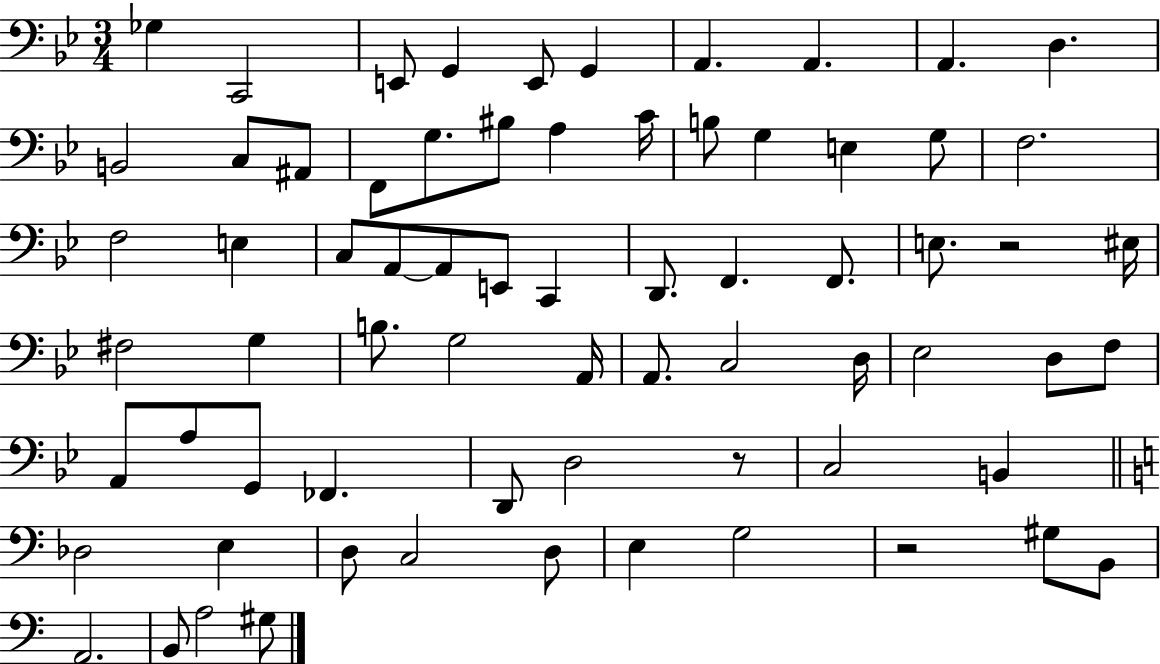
Gb3/q C2/h E2/e G2/q E2/e G2/q A2/q. A2/q. A2/q. D3/q. B2/h C3/e A#2/e F2/e G3/e. B#3/e A3/q C4/s B3/e G3/q E3/q G3/e F3/h. F3/h E3/q C3/e A2/e A2/e E2/e C2/q D2/e. F2/q. F2/e. E3/e. R/h E#3/s F#3/h G3/q B3/e. G3/h A2/s A2/e. C3/h D3/s Eb3/h D3/e F3/e A2/e A3/e G2/e Fb2/q. D2/e D3/h R/e C3/h B2/q Db3/h E3/q D3/e C3/h D3/e E3/q G3/h R/h G#3/e B2/e A2/h. B2/e A3/h G#3/e